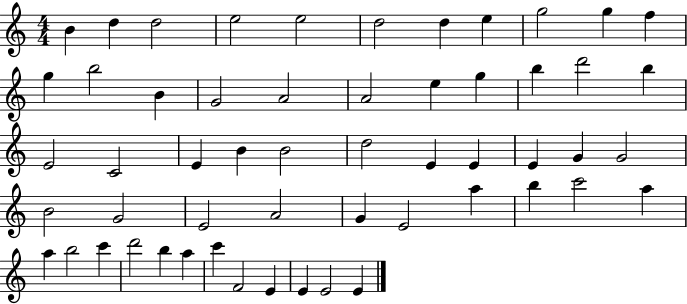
{
  \clef treble
  \numericTimeSignature
  \time 4/4
  \key c \major
  b'4 d''4 d''2 | e''2 e''2 | d''2 d''4 e''4 | g''2 g''4 f''4 | \break g''4 b''2 b'4 | g'2 a'2 | a'2 e''4 g''4 | b''4 d'''2 b''4 | \break e'2 c'2 | e'4 b'4 b'2 | d''2 e'4 e'4 | e'4 g'4 g'2 | \break b'2 g'2 | e'2 a'2 | g'4 e'2 a''4 | b''4 c'''2 a''4 | \break a''4 b''2 c'''4 | d'''2 b''4 a''4 | c'''4 f'2 e'4 | e'4 e'2 e'4 | \break \bar "|."
}